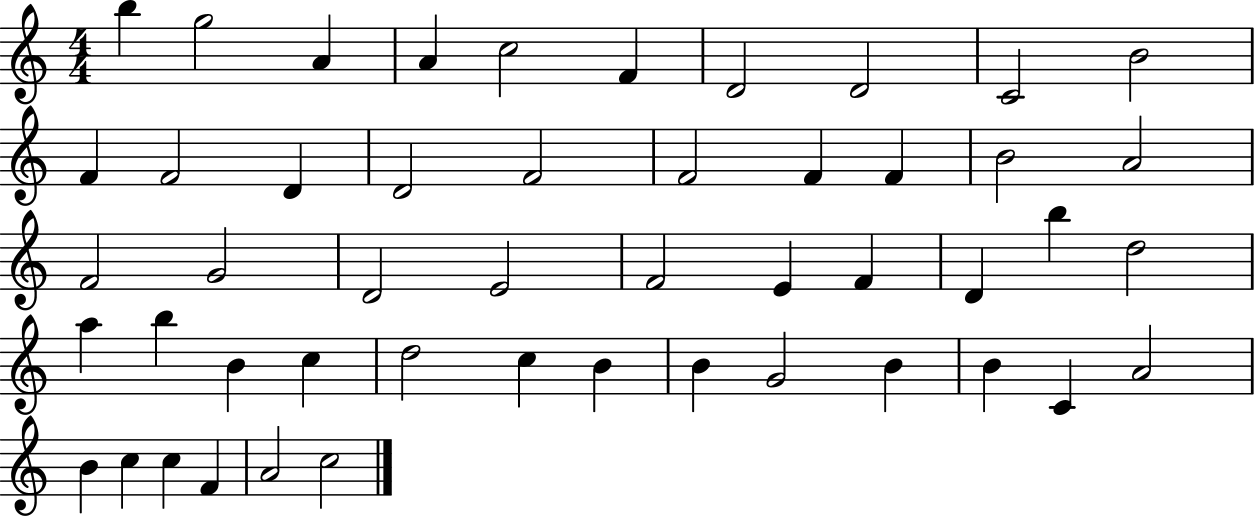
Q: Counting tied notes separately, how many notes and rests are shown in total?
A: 49